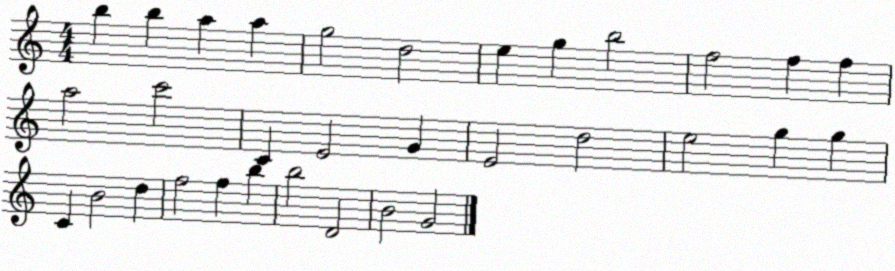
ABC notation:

X:1
T:
M:4/4
L:1/8
K:C
b2 b2 a2 a2 | g4 d4 | e2 g2 b4 | f4 f2 f2 |
a4 c'4 | C2 E4 G2 | E4 d4 | e4 g2 g2 |
C2 B4 d2 | f4 f2 b2 | b4 D4 | B4 G4 |]